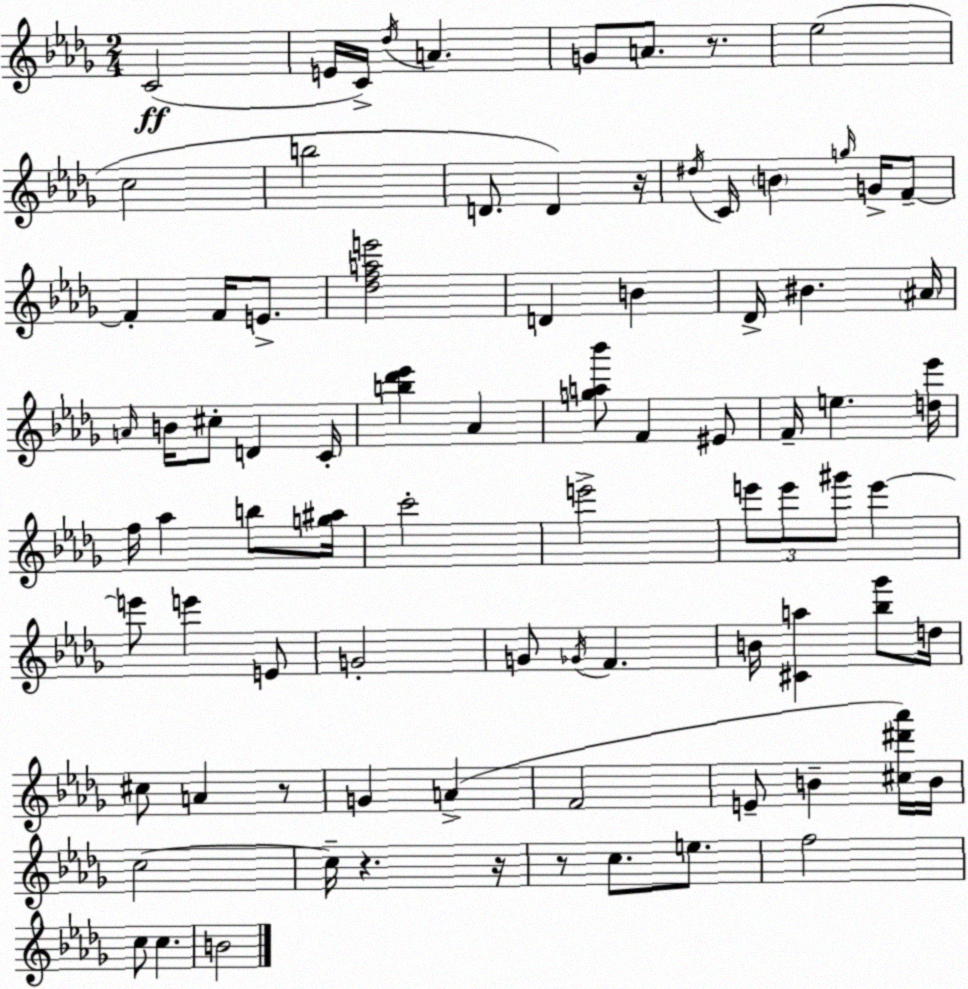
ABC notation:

X:1
T:
M:2/4
L:1/8
K:Bbm
(!ff!C4 | =E/2 !accent!C/2) {/d/2} =A3 | =G =A3/2 z3/2 | (e4 |
c4 | =b4 | =D3/2 =D2) z/2 | {/^d/2} C/2 =B2 {=g/2} !accent!=G/2 !tenuto!F- |
.F2 F/2 !accent!=E3/2 | [df=a=e']4 | =D2 =B2 | !accent!D/2 ^B3 ^A/2 |
{=A/2} =B/2 .^c =D2 .=C/2 | [=bd'e']2 A2 | [=g=ab'] F2 ^E | !tenuto!F/2 =e3 [=d_e']/2 |
f/2 a2 =b [=g^a]/2 | .c'4 | !accent!=e'4 | (3=e' =e' ^g' =e'2- |
=e' =e'2 =E | .=G4 | =G {/_G/2} F3 | =B/2 [^C=a]2 [_bg'] =d/2 |
^c =A2 z | =G2 (!accent!=A2 | F4 | !tenuto!=E !tenuto!=B2 [^c^d'a']/2) =B/2 |
c4- | !tenuto!c/2 z3 z/2 | z c3/2 =e3/2 | f4 |
c c3 | =B4 |]